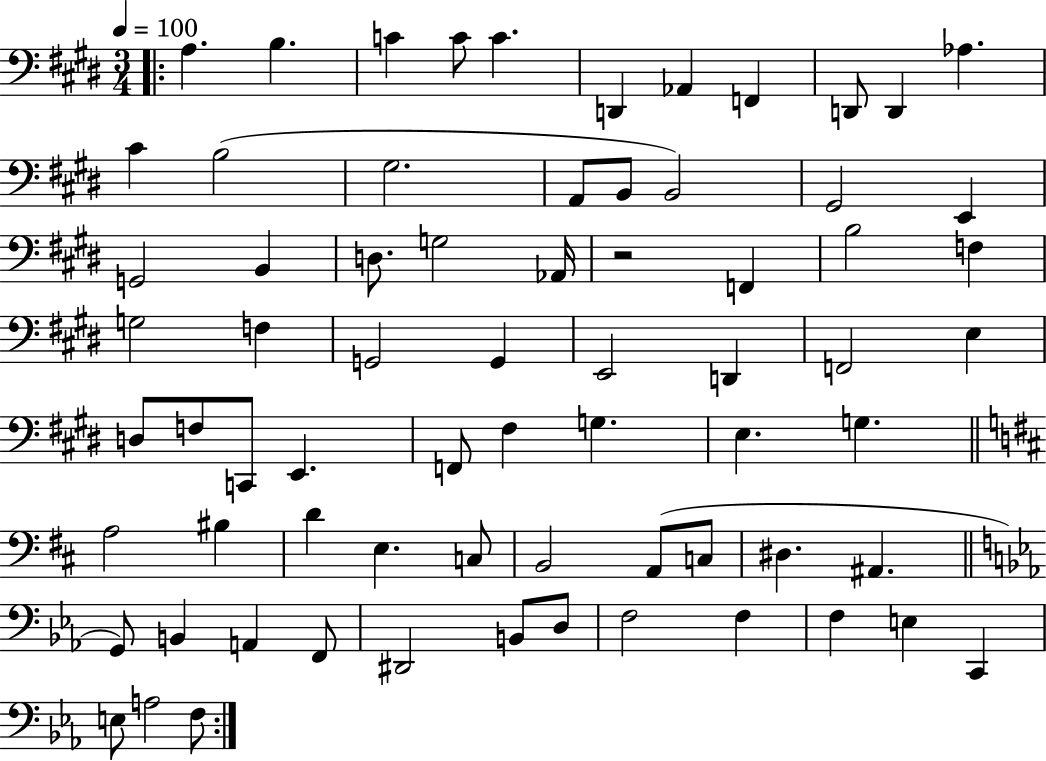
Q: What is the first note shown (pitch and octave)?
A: A3